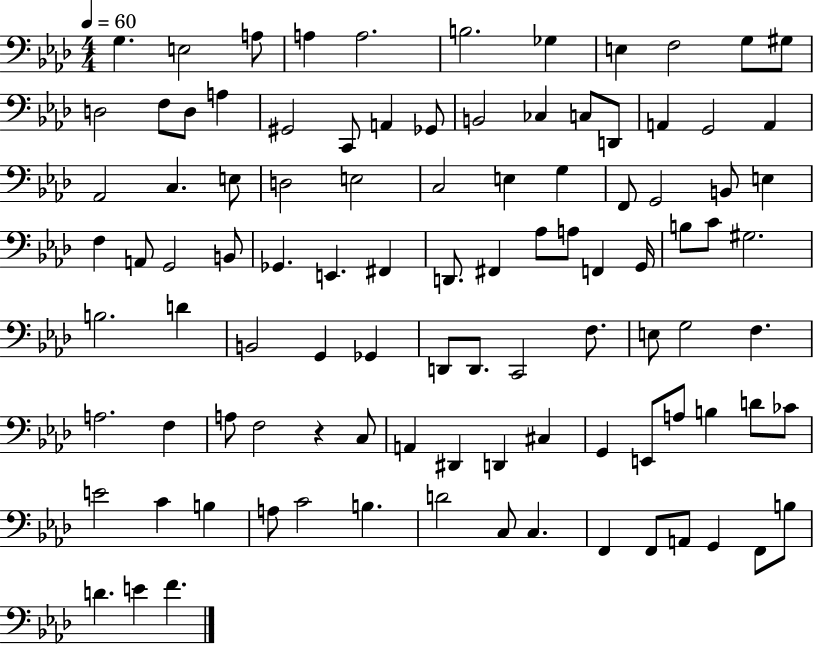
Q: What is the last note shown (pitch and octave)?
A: F4